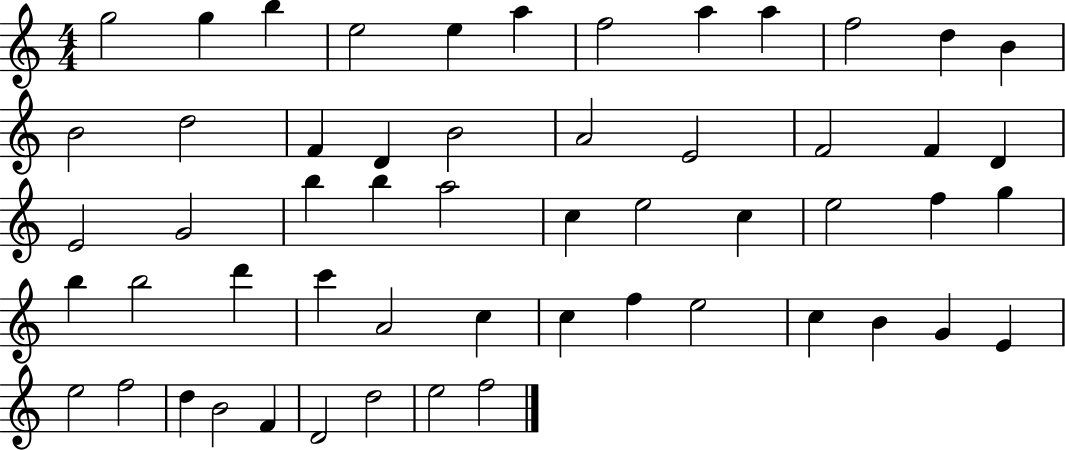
G5/h G5/q B5/q E5/h E5/q A5/q F5/h A5/q A5/q F5/h D5/q B4/q B4/h D5/h F4/q D4/q B4/h A4/h E4/h F4/h F4/q D4/q E4/h G4/h B5/q B5/q A5/h C5/q E5/h C5/q E5/h F5/q G5/q B5/q B5/h D6/q C6/q A4/h C5/q C5/q F5/q E5/h C5/q B4/q G4/q E4/q E5/h F5/h D5/q B4/h F4/q D4/h D5/h E5/h F5/h